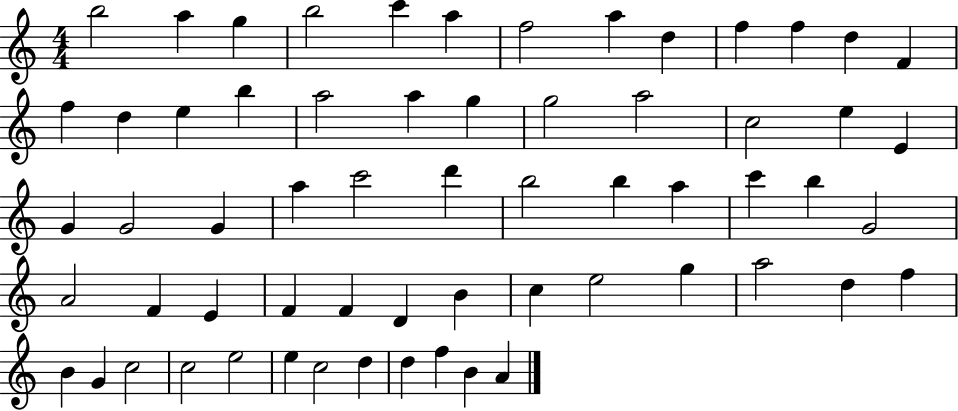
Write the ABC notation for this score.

X:1
T:
M:4/4
L:1/8
K:C
b4 a2 g2 | b4 c'2 a2 | f4 a2 d2 | f2 f2 d2 F2 |
f2 d2 e2 b2 | a4 a2 g2 | g4 a4 | c4 e2 E2 |
G2 G4 G2 | a2 c'4 d'2 | b4 b2 a2 | c'2 b2 G4 |
A4 F2 E2 | F2 F2 D2 B2 | c2 e4 g2 | a4 d2 f2 |
B2 G2 c4 | c4 e4 | e2 c4 d2 | d2 f2 B2 A2 |]